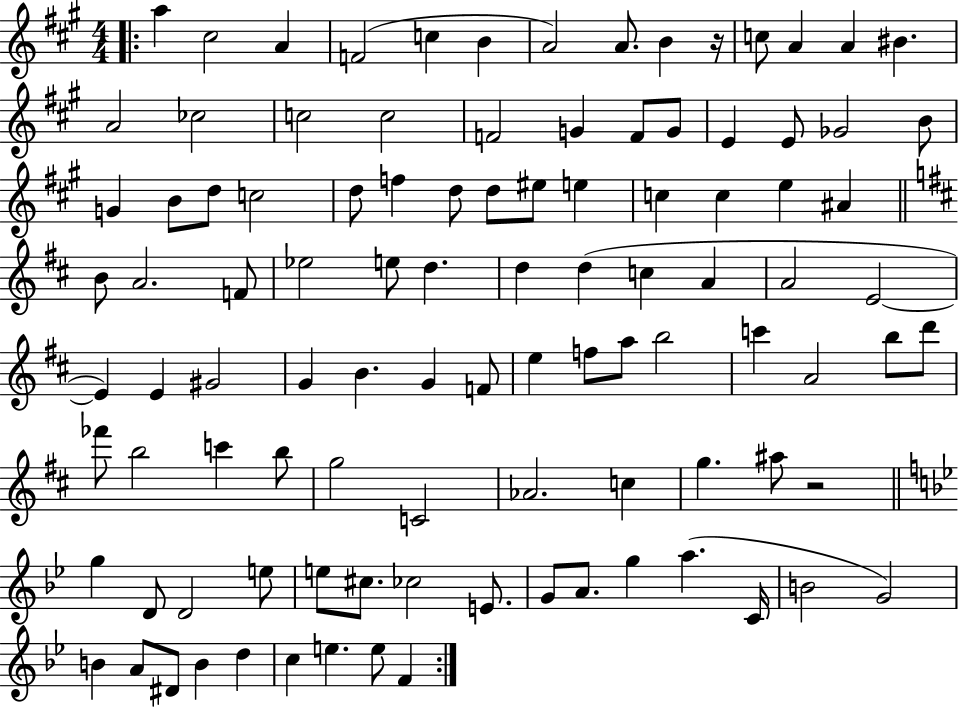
A5/q C#5/h A4/q F4/h C5/q B4/q A4/h A4/e. B4/q R/s C5/e A4/q A4/q B#4/q. A4/h Cb5/h C5/h C5/h F4/h G4/q F4/e G4/e E4/q E4/e Gb4/h B4/e G4/q B4/e D5/e C5/h D5/e F5/q D5/e D5/e E#5/e E5/q C5/q C5/q E5/q A#4/q B4/e A4/h. F4/e Eb5/h E5/e D5/q. D5/q D5/q C5/q A4/q A4/h E4/h E4/q E4/q G#4/h G4/q B4/q. G4/q F4/e E5/q F5/e A5/e B5/h C6/q A4/h B5/e D6/e Fb6/e B5/h C6/q B5/e G5/h C4/h Ab4/h. C5/q G5/q. A#5/e R/h G5/q D4/e D4/h E5/e E5/e C#5/e. Cb5/h E4/e. G4/e A4/e. G5/q A5/q. C4/s B4/h G4/h B4/q A4/e D#4/e B4/q D5/q C5/q E5/q. E5/e F4/q